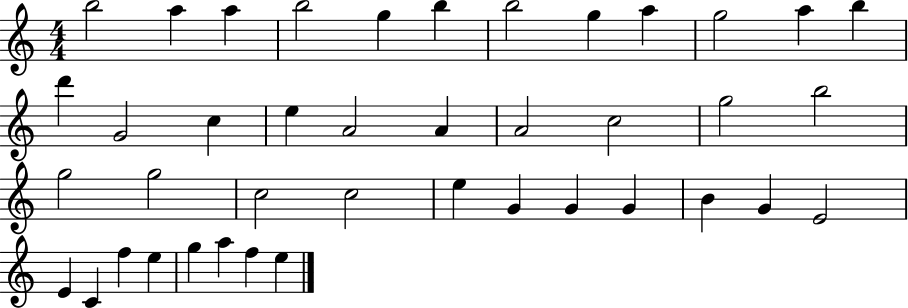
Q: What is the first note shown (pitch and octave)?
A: B5